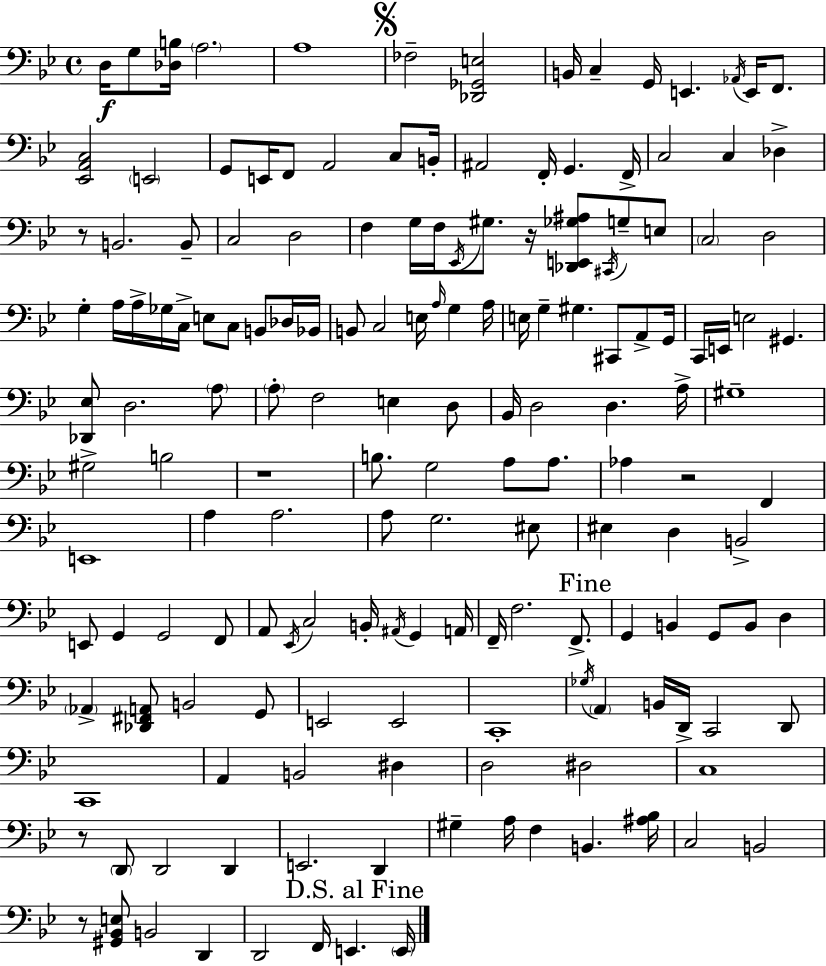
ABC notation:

X:1
T:
M:C
L:1/8
K:Gm clef=bass
!f!D,/2 G, [_D,=B,]/2 A,6 | A,8 !segno!| !tenuto!_F,4 [_D,,_G,,=E,]4 | =B,,/2 !tenuto!C,2 G,,/2 =E,,3 {/_A,,/2} =E,,/2 F,,3/2 |
[E,,A,,C,]4 =E,,4 | G,, =E,,/2 F,, A,,4 C, .=B,,/2 | ^A,,4 .F,,/2 G,,3 !accent!F,,/2 | C,4 C,2 !accent!_D,2 |
z =B,,6 !tenuto!=B,, | C,4 D,4 | F,2 G,/2 F,/2 {/E,,/2} ^G,3/2 z/2 [_D,,=E,,_G,^A,] {/^C,,/2} !tenuto!=G, =E, | C,4 D,4 |
.G,2 A,/2 !accent!A,/2 _G,/2 !accent!C,/2 =E, C, =B,, _D,/2 _B,,/2 | =B,, C,4 =E,/2 {A,/2} G,2 A,/2 | =E,/2 !tenuto!G,2 ^G,3 ^C,, !accent!A,, =G,,/2 | C,,/2 =E,,/2 =E,4 ^G,,3 |
[_D,,E,] =D,6 A, | .A, F,4 =E,2 D, | B,,/2 D,4 D,3 !accent!A,/2 | !tenuto!^G,8 |
!accent!^G,4 =B,4 | z8 | =B,3/2 G,4 A, A,3/2 | _A,2 z4 F,,2 |
=E,,8 | A,2 A,6 | A, G,6 ^E, | ^E,2 D,2 !accent!=B,,4 |
=E,, G,,2 G,,4 F,, | A,, {/E,,/2} C,4 .=B,,/2 {/^A,,/2} G,,2 =A,,/2 | !tenuto!F,,/2 F,6 !accent!F,,3/2 "^Fine"| G,,2 =B,,2 G,, =B,, D,2 |
!accent!_A,,2 [_D,,^F,,=A,,] =B,,4 G,, | =E,,4 =E,,4 | .C,,8 | {/_G,/2} A,,2 =B,,/2 !accent!D,,/2 C,,4 D,, |
C,,8 | A,,2 =B,,4 ^D,2 | D,4 ^D,4 | C,8 |
z D,, D,,4 D,,2 | =E,,6 D,,2 | !tenuto!^G,2 A,/2 F,2 =B,,3 [^A,_B,]/2 | C,4 =B,,4 |
z [^G,,B,,=E,] =B,,4 D,,2 | D,,4 F,,/2 =E,,3 =E,,/2 "^D.S. al Fine"|]